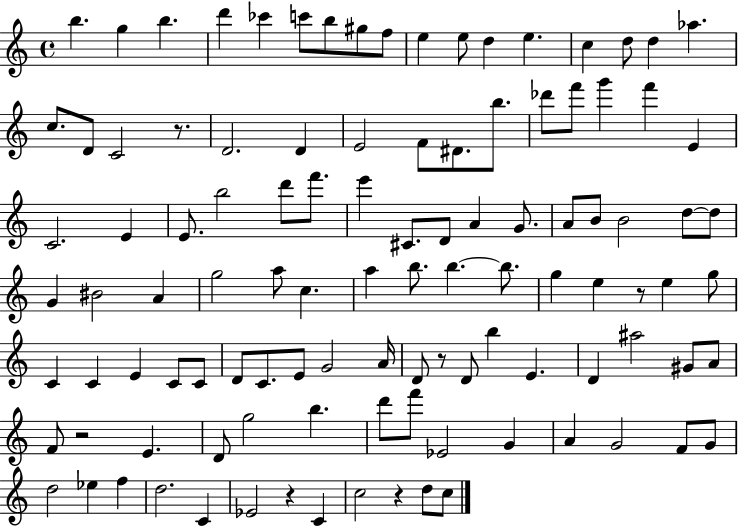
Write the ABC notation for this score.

X:1
T:
M:C
L:1/8
K:C
b3 g2 b3 | d'2 _c'2 =c' b ^g f | e2 e d2 e3 | c2 d d2 _a3 |
c3/2 D C4 z3/2 | D6 D2 | E4 F ^D3/2 b3/2 | _d' f' g'2 f'2 E2 |
C6 E2 | E3/2 b4 d' f'3/2 | e'2 ^C3/2 D A2 G3/2 | A B B4 d- d |
G2 ^B4 A2 | g4 a c3 | a2 b3/2 b3- b3/2 | g2 e2 z e2 g |
C2 C2 E2 C C | D C3/2 E G4 A/2 | D z D b2 E3 | D2 ^a4 ^G =A |
F z4 E3 | D g4 b3 | d' f' _E4 G2 | A2 G4 F G |
d4 _e2 f2 | d6 C2 | _E4 z2 C2 | c4 z2 d c |]